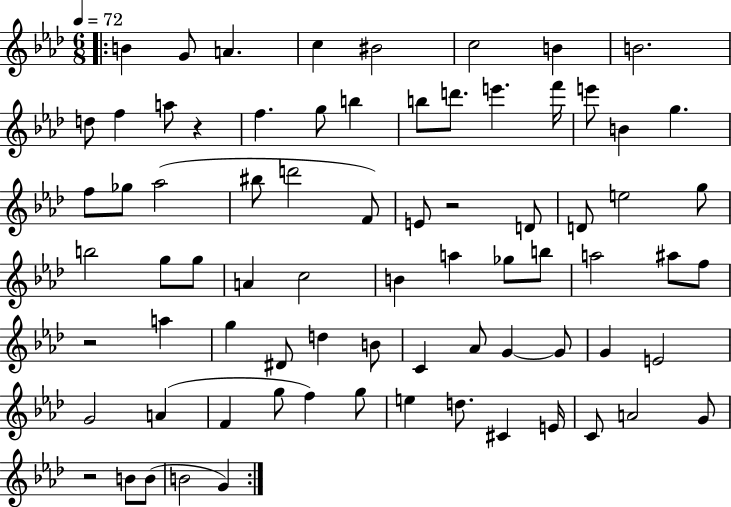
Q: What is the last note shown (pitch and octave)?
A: G4